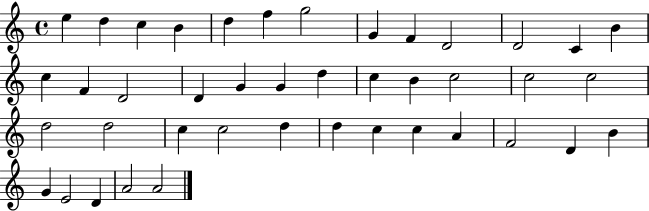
X:1
T:
M:C
L:1/8
K:C
e2 d2 c2 B2 | d2 f2 g4 | G2 F2 D4 | D4 C2 B2 |
c2 F2 D4 | D2 G2 G2 d2 | c2 B2 c4 | c4 c4 |
d4 d4 | c2 c4 d2 | d2 c2 c2 A2 | F4 D2 B2 |
G2 E4 D2 | A4 A4 |]